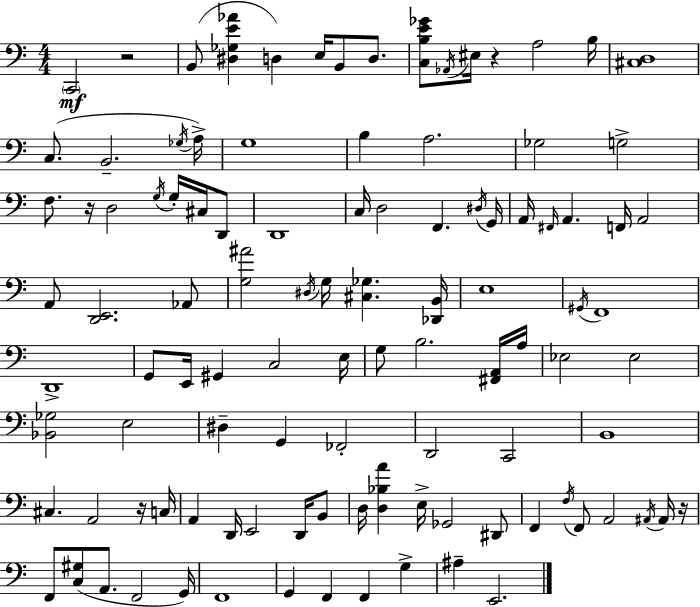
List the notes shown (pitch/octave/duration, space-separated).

C2/h R/h B2/e [D#3,Gb3,E4,Ab4]/q D3/q E3/s B2/e D3/e. [C3,B3,E4,Gb4]/e {Ab2/s} E#3/s R/q A3/h B3/s [C#3,D3]/w C3/e. B2/h. {Gb3/s} A3/s G3/w B3/q A3/h. Gb3/h G3/h F3/e. R/s D3/h {G3/s} G3/s C#3/s D2/e D2/w C3/s D3/h F2/q. {D#3/s} G2/s A2/s {F#2/s} A2/q. F2/s A2/h A2/e [D2,E2]/h. Ab2/e [G3,A#4]/h {D#3/s} G3/s [C#3,Gb3]/q. [Db2,B2]/s E3/w {G#2/s} F2/w D2/w G2/e E2/s G#2/q C3/h E3/s G3/e B3/h. [F#2,A2]/s A3/s Eb3/h Eb3/h [Bb2,Gb3]/h E3/h D#3/q G2/q Fb2/h D2/h C2/h B2/w C#3/q. A2/h R/s C3/s A2/q D2/s E2/h D2/s B2/e D3/s [D3,Bb3,A4]/q E3/s Gb2/h D#2/e F2/q {F3/s} F2/e A2/h {A#2/s} A#2/s R/s F2/e [C3,G#3]/e A2/e. F2/h G2/s F2/w G2/q F2/q F2/q G3/q A#3/q E2/h.